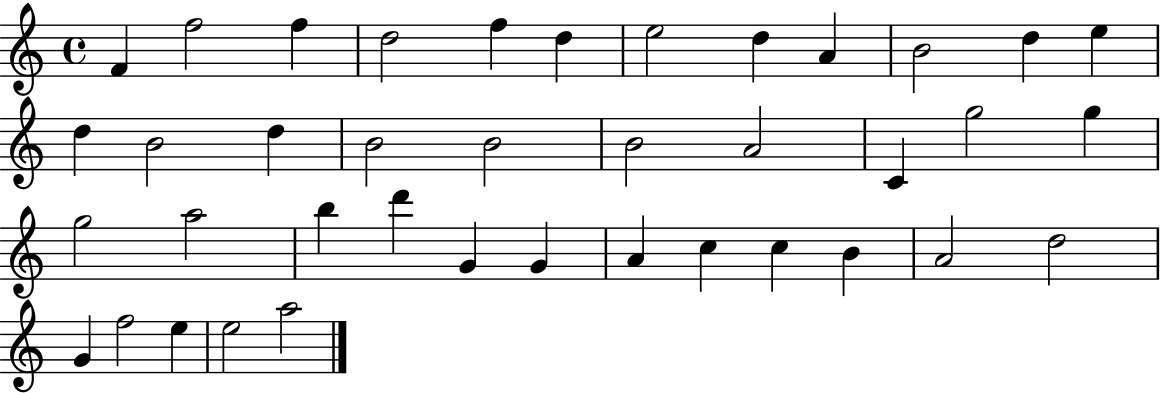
F4/q F5/h F5/q D5/h F5/q D5/q E5/h D5/q A4/q B4/h D5/q E5/q D5/q B4/h D5/q B4/h B4/h B4/h A4/h C4/q G5/h G5/q G5/h A5/h B5/q D6/q G4/q G4/q A4/q C5/q C5/q B4/q A4/h D5/h G4/q F5/h E5/q E5/h A5/h